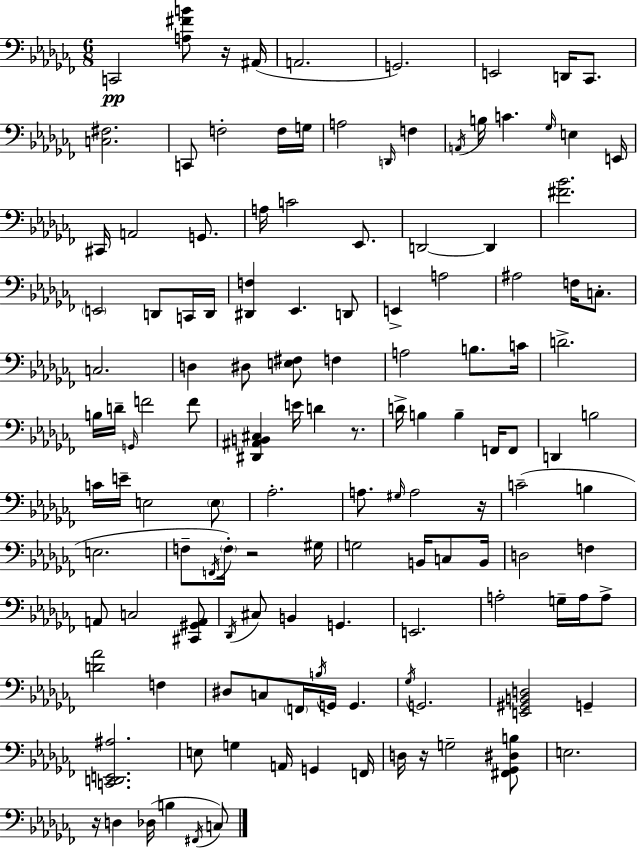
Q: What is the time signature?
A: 6/8